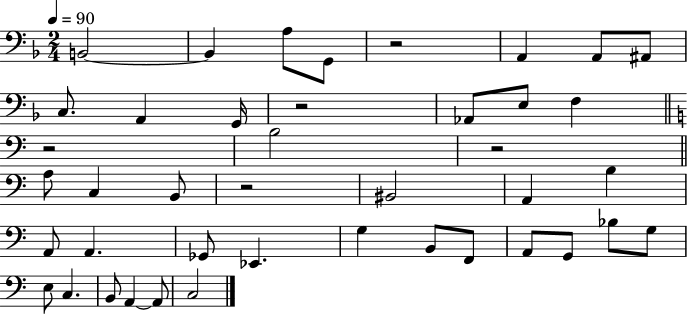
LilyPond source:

{
  \clef bass
  \numericTimeSignature
  \time 2/4
  \key f \major
  \tempo 4 = 90
  b,2~ | b,4 a8 g,8 | r2 | a,4 a,8 ais,8 | \break c8. a,4 g,16 | r2 | aes,8 e8 f4 | \bar "||" \break \key a \minor r2 | b2 | r2 | \bar "||" \break \key a \minor a8 c4 b,8 | r2 | bis,2 | a,4 b4 | \break a,8 a,4. | ges,8 ees,4. | g4 b,8 f,8 | a,8 g,8 bes8 g8 | \break e8 c4. | b,8 a,4~ a,8 | c2 | \bar "|."
}